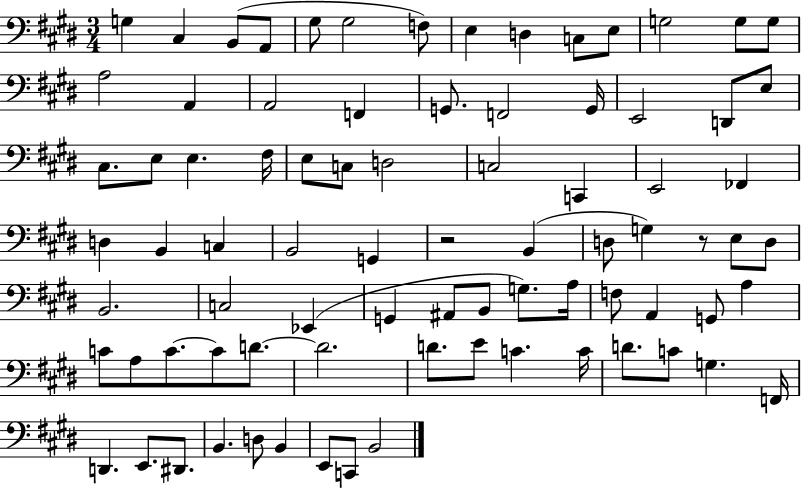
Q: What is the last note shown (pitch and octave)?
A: B2